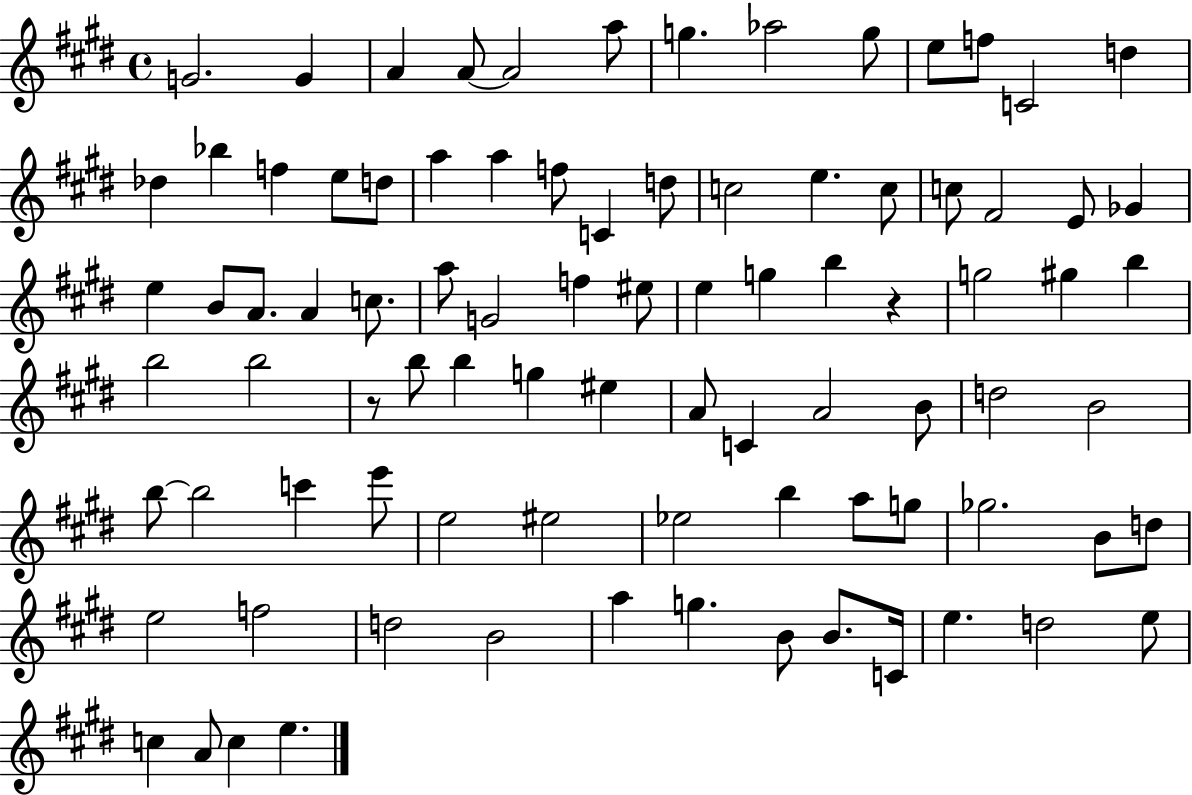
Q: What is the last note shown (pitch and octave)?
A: E5